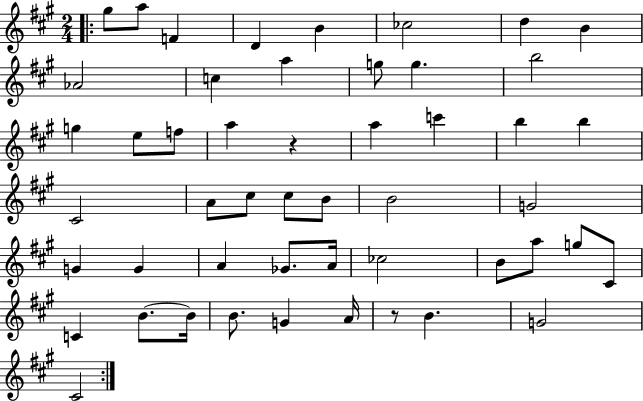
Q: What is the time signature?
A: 2/4